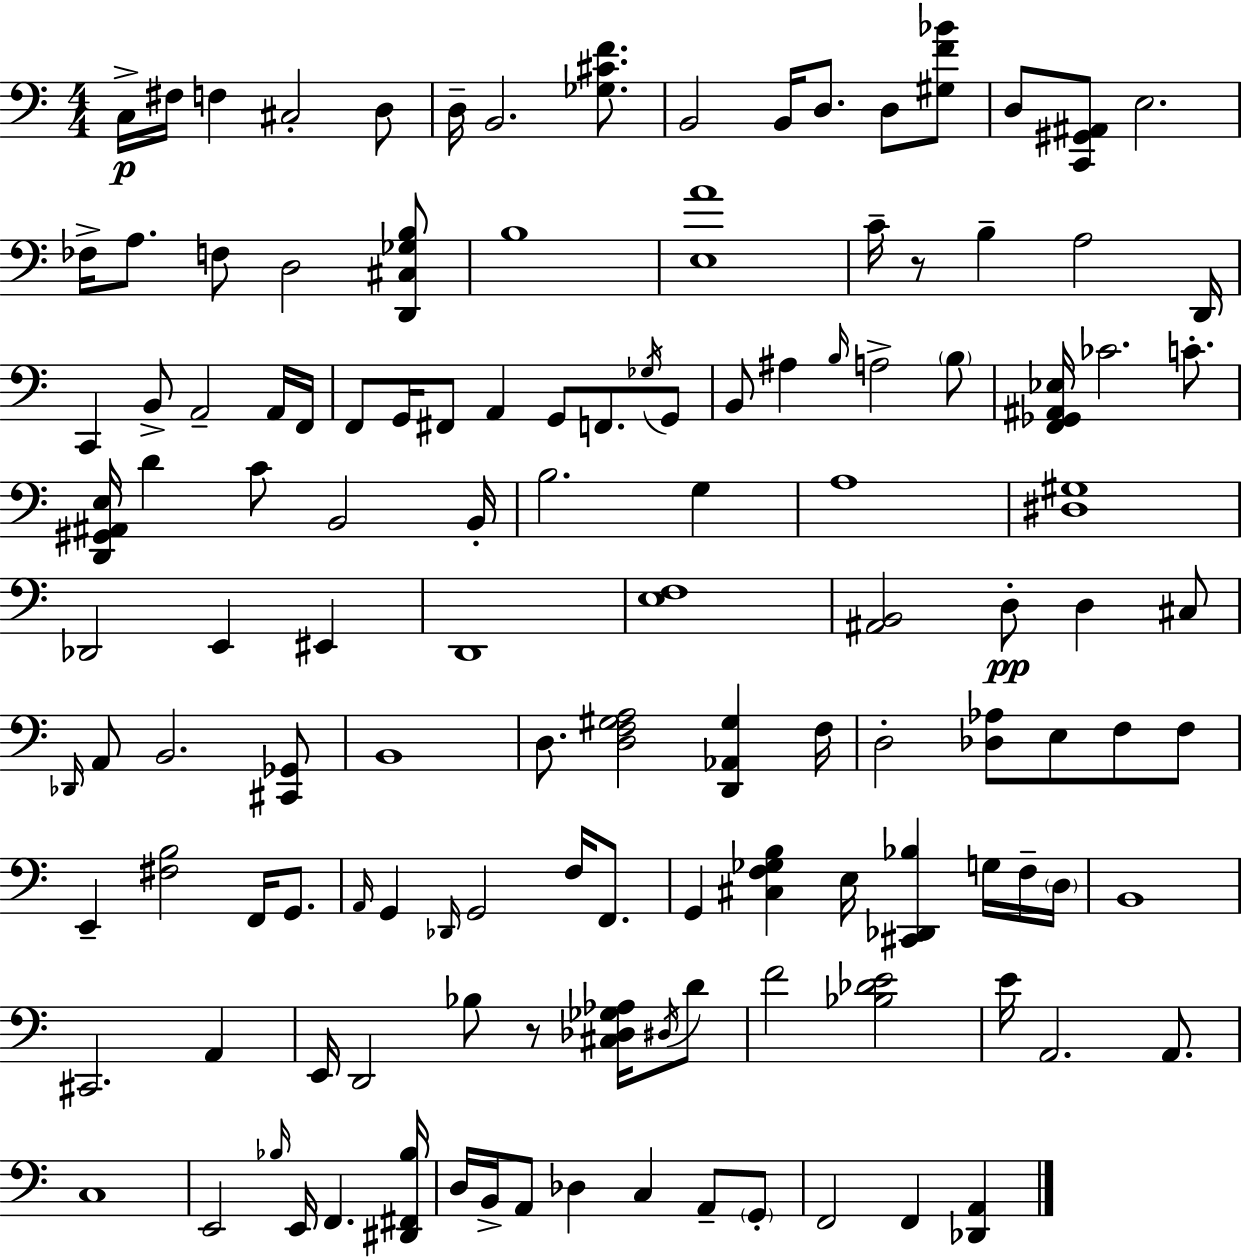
X:1
T:
M:4/4
L:1/8
K:Am clef=bass
!p!!accent!C,/2 ^F,/2 =F,2 .^C,4 D, | !tenuto!D,/2 B,,6 [_G,^CF]3/2 | B,,4 B,,/2 D,3/2 D, [^G,F_B] | D, [C,,^G,,^A,,] E,6 |
!accent!_F,/2 A,3/2 =F, D,4 [D,,^C,_G,B,] | B,8 | [E,A]8 | !tenuto!C/2 z !tenuto!B,2 A,4 D,,/2 |
C,,2 !accent!B,, !tenuto!A,,4 A,,/2 F,,/2 | F,, G,,/2 ^F,, A,,2 G,, =F,,3/2 {/_G,/2} =G,, | B,, ^A,2 {B,/2} !accent!=A,4 B, | [F,,_G,,^A,,_E,]/2 _C6 .=C3/2 |
[D,,^G,,^A,,E,]/2 D2 C B,,4 .B,,/2 | B,6 G,2 | A,8 | [^D,^G,]8 |
_D,,4 E,,2 ^E,,2 | D,,8 | [E,F,]8 | [^A,,B,,]4 !pp!.D, D,2 ^C, |
{_D,,/2} A,, B,,6 [^C,,_G,,] | B,,8 | D,3/2 [D,F,^G,A,]4 [D,,_A,,^G,]2 F,/2 | .D,4 [_D,_A,] E, F, F, |
!tenuto!E,,2 [^F,B,]4 =F,,/2 G,,3/2 | {A,,/2} G,,2 {_D,,/2} G,,4 F,/2 F,,3/2 | G,,2 [^C,F,_G,B,]2 E,/2 [^C,,_D,,_B,]2 =G,/2 !tenuto!F,/2 =D,/2 | B,,8 |
^C,,6 A,,2 | E,,/2 D,,4 _B, z [^C,_D,_G,_A,]/2 {/^D,/2} =D | F4 [_B,_DE]4 | E/2 A,,6 A,,3/2 |
C,8 | E,,4 {_B,/2} E,,/2 F,,3 [^D,,^F,,_B,]/2 | D,/2 !accent!B,,/2 A,, _D,2 C,2 !tenuto!A,, .G,, | F,,4 F,,2 [_D,,A,,]2 |]